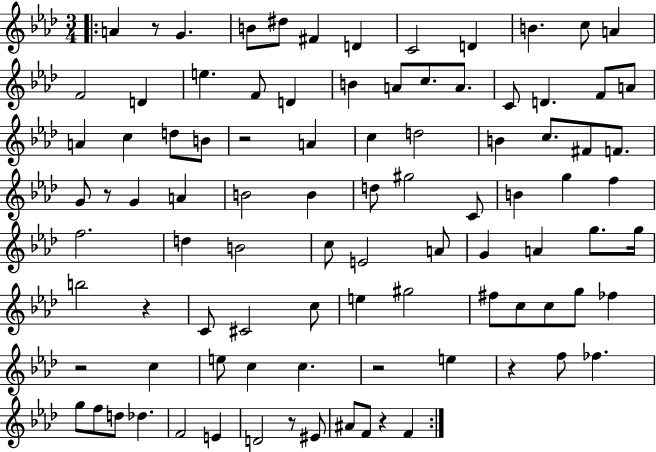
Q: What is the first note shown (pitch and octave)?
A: A4